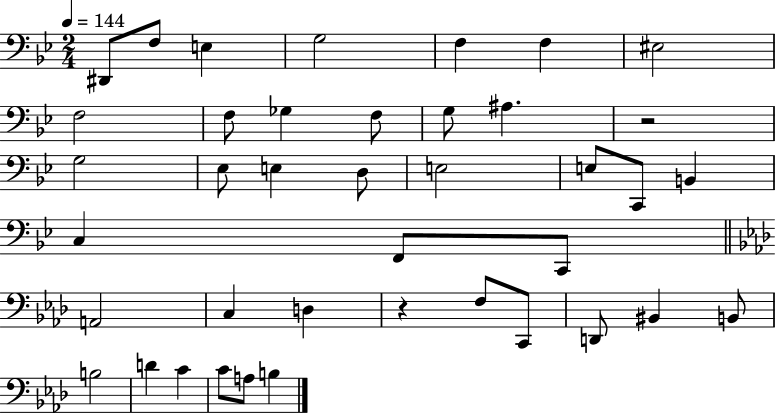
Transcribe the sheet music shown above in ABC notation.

X:1
T:
M:2/4
L:1/8
Q:1/4=144
K:Bb clef=bass
^D,, F, =E,2 | G,4 | F,2 F,2 | ^E,4 |
F,4 | F, _G,2 F, | G, ^A,3 | z4 |
G,4 | E, =E,2 D, | =E,4 | =E, C,, =B,,2 |
C,2 F,, C,, ||
K:Ab clef=bass
=A,,4 | C,2 =D,2 | z2 F, C,, | =D,, ^B,,2 =B,, |
=B,4 | =D2 C2 | C =A, =B,2 |]